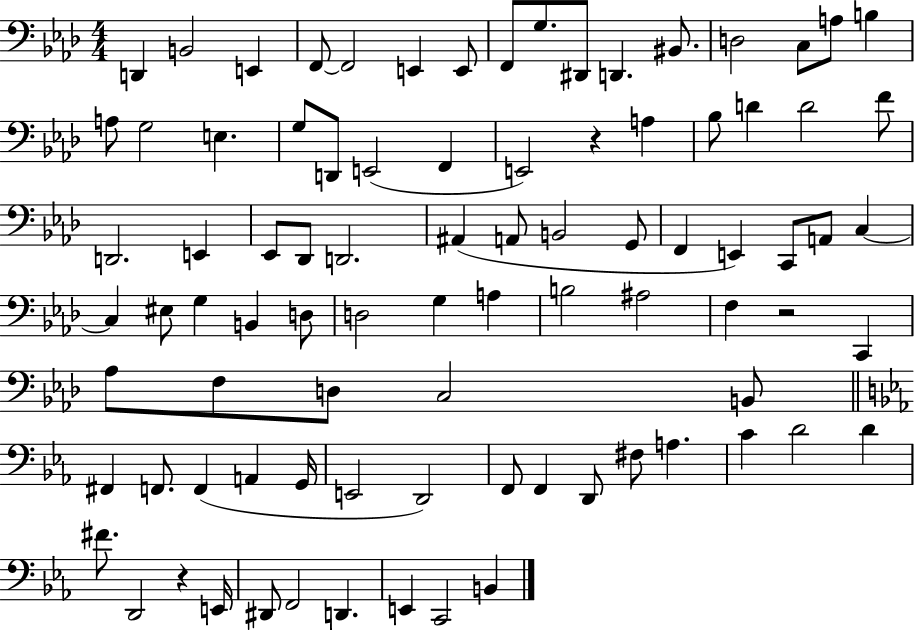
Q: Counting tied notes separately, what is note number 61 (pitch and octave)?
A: F#2